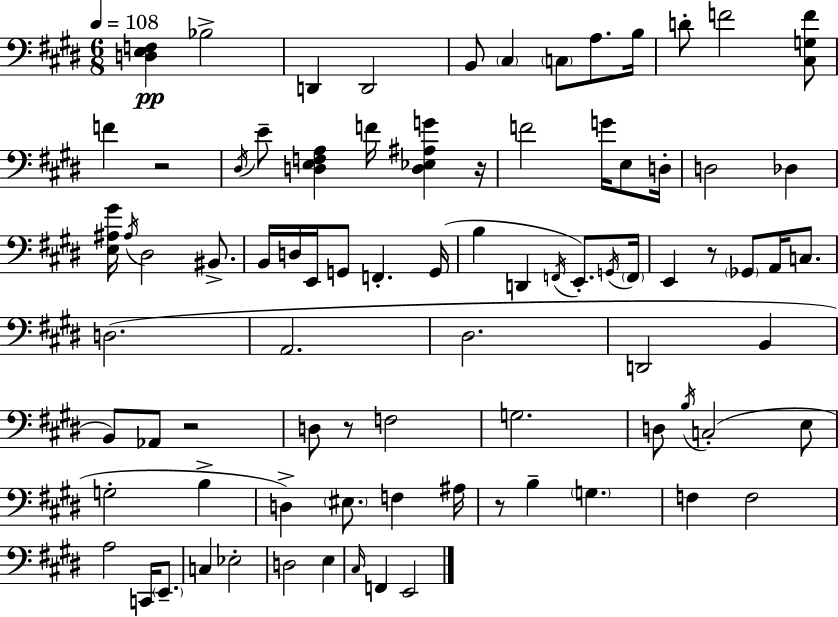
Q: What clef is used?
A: bass